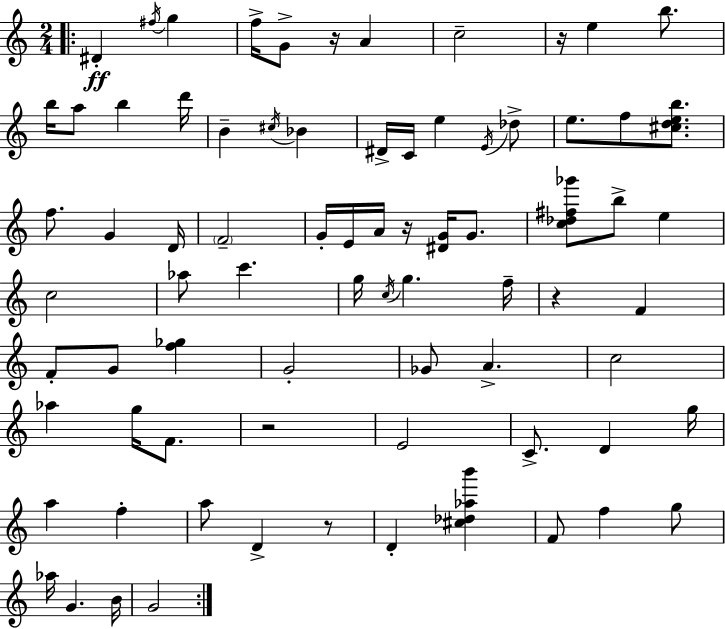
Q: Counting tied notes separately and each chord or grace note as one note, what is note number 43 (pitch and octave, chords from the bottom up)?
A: F5